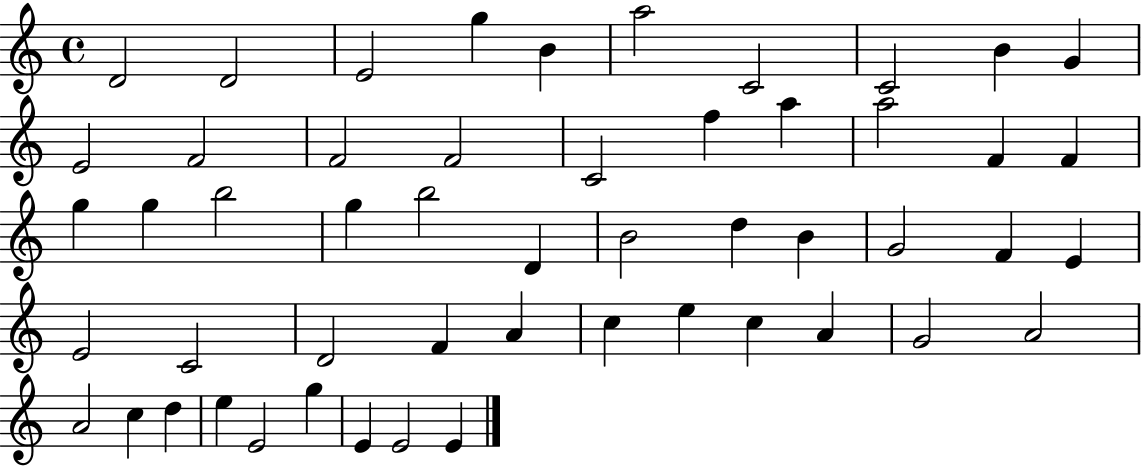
X:1
T:
M:C
L:1/8
K:C
D4 D4 | E4 g2 B2 | a4 C4 | C4 B2 G2 |
E4 F4 | F4 F4 | C4 f2 a2 | a4 F2 F2 |
g2 g2 b4 | g2 b4 D2 | B4 d2 B2 | G4 F2 E2 |
E4 C4 | D4 F2 A2 | c2 e2 c2 A2 | G4 A4 |
A4 c2 d2 | e2 E4 g2 | E2 E4 E2 |]